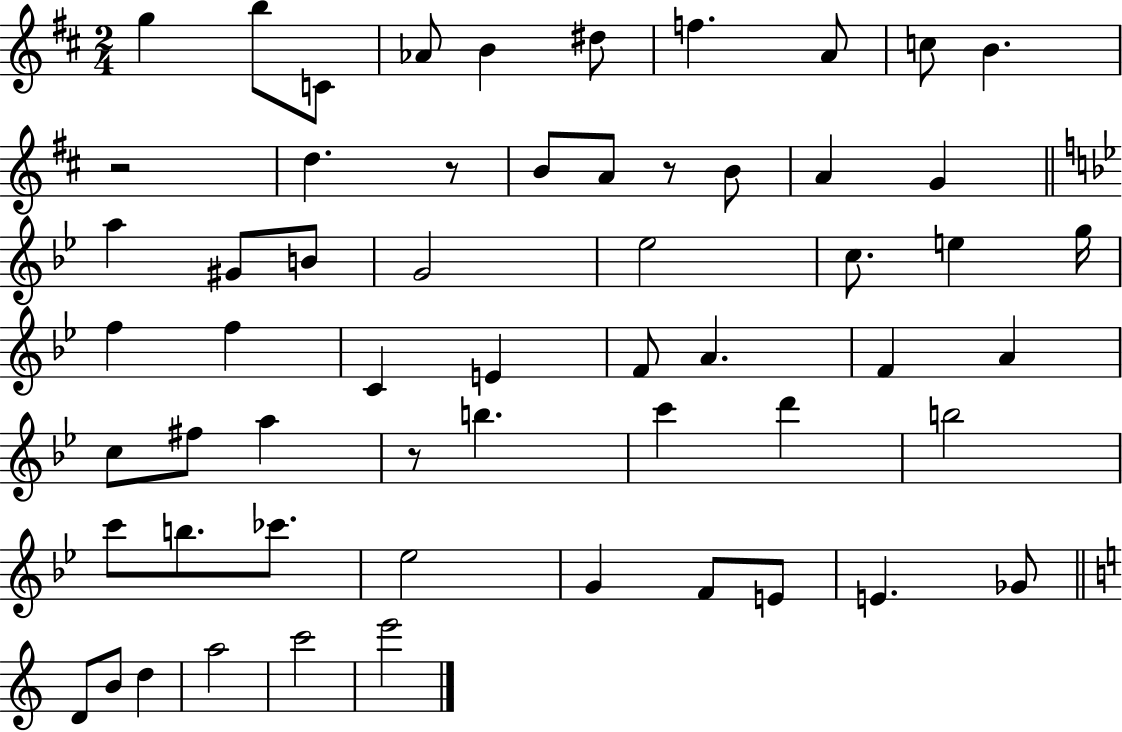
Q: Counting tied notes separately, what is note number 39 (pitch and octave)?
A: B5